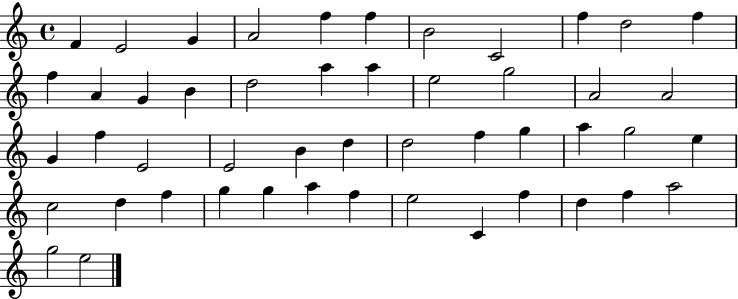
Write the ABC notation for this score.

X:1
T:
M:C
L:1/8
K:C
F2 E4 G2 | A4 f2 f2 | B4 C4 | f2 d4 f2 |
f2 A2 G2 B2 | d4 a2 a2 | e4 g4 | A4 A4 |
G2 f2 E4 | E4 B2 d2 | d4 f2 g2 | a2 g4 e2 |
c4 d2 f2 | g2 g2 a2 f2 | e4 C2 f2 | d2 f2 a4 |
g4 e4 |]